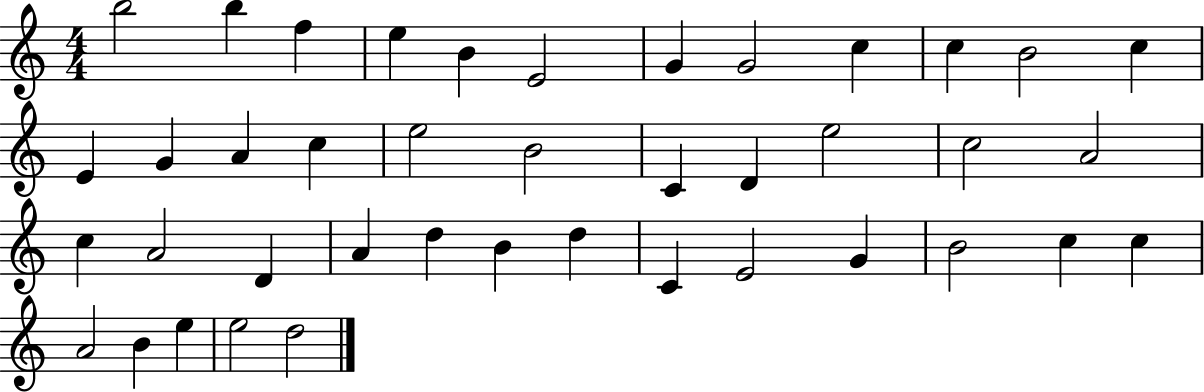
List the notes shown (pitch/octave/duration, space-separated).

B5/h B5/q F5/q E5/q B4/q E4/h G4/q G4/h C5/q C5/q B4/h C5/q E4/q G4/q A4/q C5/q E5/h B4/h C4/q D4/q E5/h C5/h A4/h C5/q A4/h D4/q A4/q D5/q B4/q D5/q C4/q E4/h G4/q B4/h C5/q C5/q A4/h B4/q E5/q E5/h D5/h